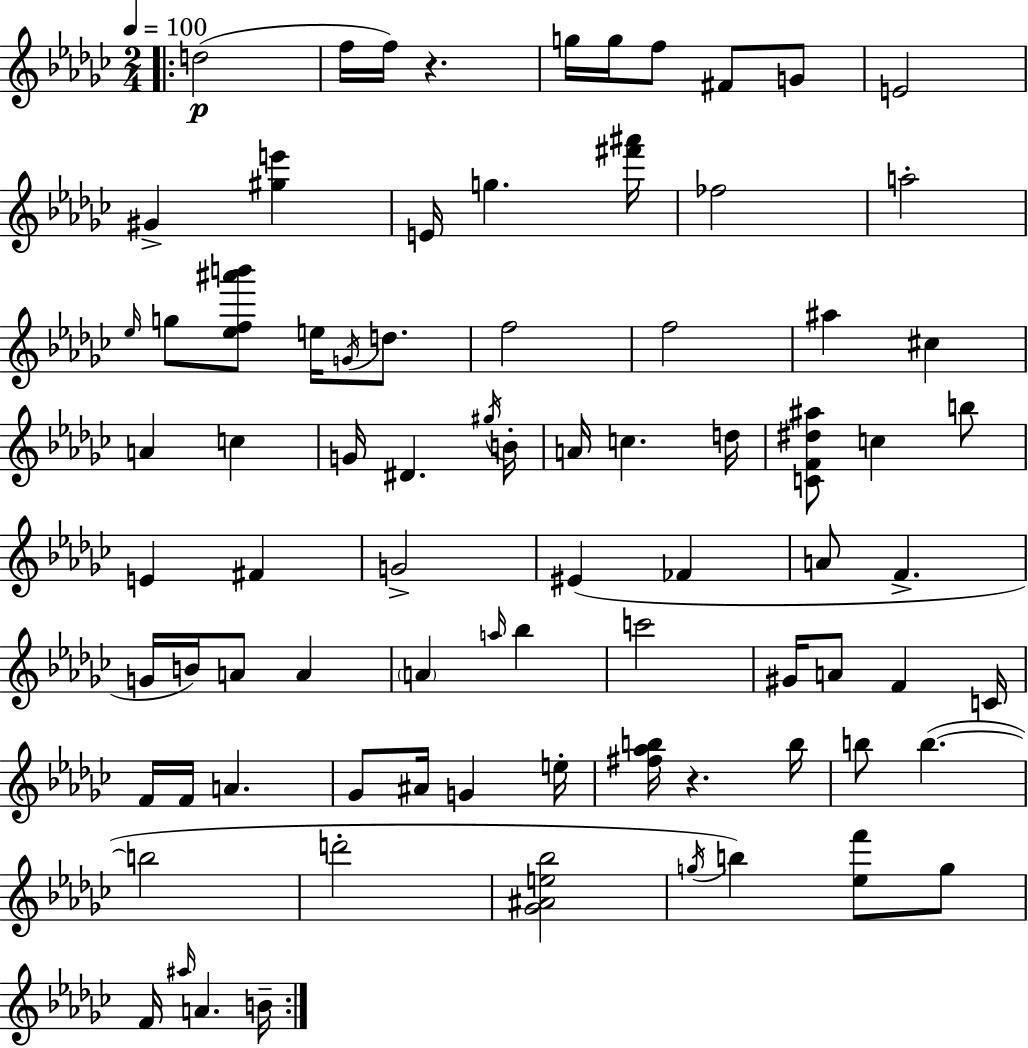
{
  \clef treble
  \numericTimeSignature
  \time 2/4
  \key ees \minor
  \tempo 4 = 100
  \repeat volta 2 { \bar ".|:" d''2(\p | f''16 f''16) r4. | g''16 g''16 f''8 fis'8 g'8 | e'2 | \break gis'4-> <gis'' e'''>4 | e'16 g''4. <fis''' ais'''>16 | fes''2 | a''2-. | \break \grace { ees''16 } g''8 <ees'' f'' ais''' b'''>8 e''16 \acciaccatura { g'16 } d''8. | f''2 | f''2 | ais''4 cis''4 | \break a'4 c''4 | g'16 dis'4. \acciaccatura { gis''16 } b'16-. | a'16 c''4. d''16 | <c' f' dis'' ais''>8 c''4 b''8 | \break e'4 fis'4 | g'2-> | eis'4( fes'4 | a'8 f'4.-> | \break g'16 b'16) a'8 a'4 | \parenthesize a'4 \grace { a''16 } bes''4 | c'''2 | gis'16 a'8 f'4 c'16 | \break f'16 f'16 a'4. | ges'8 ais'16 g'4 e''16-. | <fis'' aes'' b''>16 r4. b''16 | b''8 b''4.~( | \break b''2 | d'''2-. | <ges' ais' e'' bes''>2 | \acciaccatura { g''16 }) b''4 <ees'' f'''>8 g''8 | \break f'16 \grace { ais''16 } a'4. b'16-- | }
}